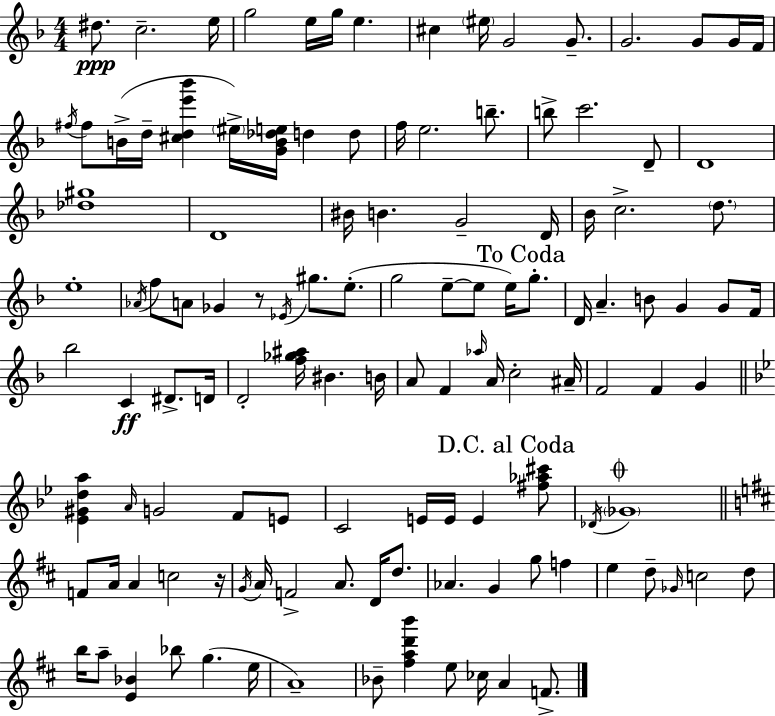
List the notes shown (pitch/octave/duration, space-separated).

D#5/e. C5/h. E5/s G5/h E5/s G5/s E5/q. C#5/q E#5/s G4/h G4/e. G4/h. G4/e G4/s F4/s {F#5/s} F#5/e B4/s D5/s [C#5,D5,E6,Bb6]/q E#5/s [G4,B4,Db5,E5]/s D5/q D5/e F5/s E5/h. B5/e. B5/e C6/h. D4/e D4/w [Db5,G#5]/w D4/w B#4/s B4/q. G4/h D4/s Bb4/s C5/h. D5/e. E5/w {Ab4/s} F5/e A4/e Gb4/q R/e {Eb4/s} G#5/e. E5/e. G5/h E5/e E5/e E5/s G5/e. D4/s A4/q. B4/e G4/q G4/e F4/s Bb5/h C4/q D#4/e. D4/s D4/h [F5,Gb5,A#5]/s B#4/q. B4/s A4/e F4/q {Ab5/s} A4/s C5/h A#4/s F4/h F4/q G4/q [Eb4,G#4,D5,A5]/q {A4/s} G4/h F4/e E4/e C4/h E4/s E4/s E4/q [F#5,Ab5,C#6]/e {Db4/s} Gb4/w F4/e A4/s A4/q C5/h R/s {G4/s} A4/s F4/h A4/e. D4/s D5/e. Ab4/q. G4/q G5/e F5/q E5/q D5/e {Gb4/s} C5/h D5/e B5/s A5/e [E4,Bb4]/q Bb5/e G5/q. E5/s A4/w Bb4/e [F#5,A5,D6,B6]/q E5/e Cb5/s A4/q F4/e.